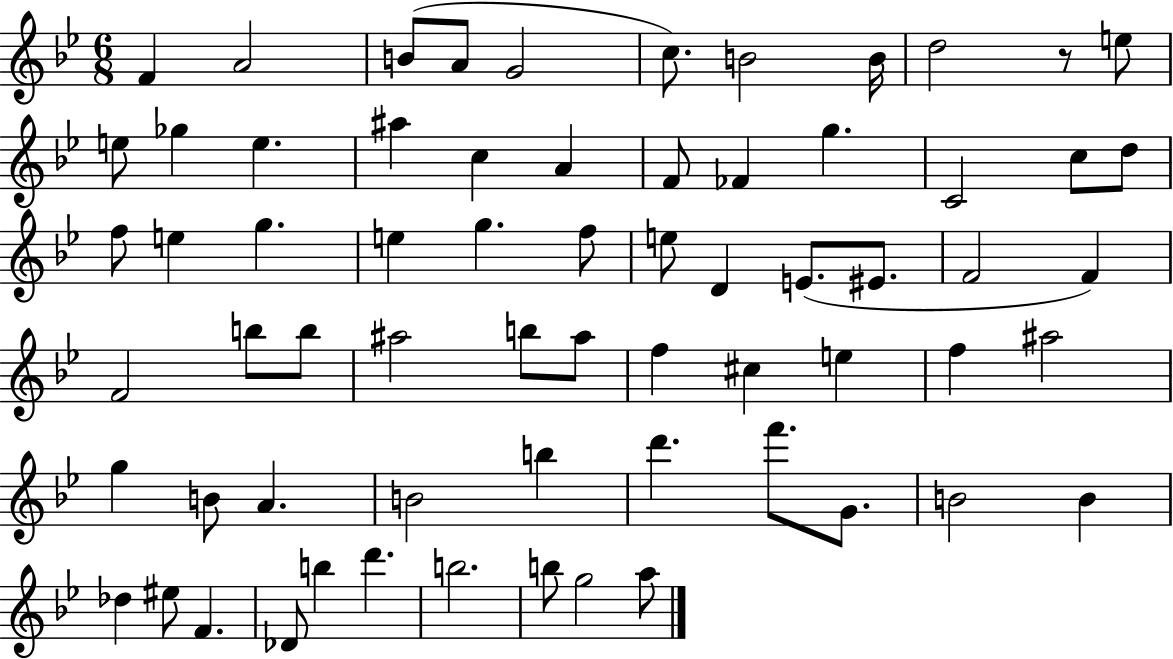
X:1
T:
M:6/8
L:1/8
K:Bb
F2 A4 | (=B A G4 | c3/2) =B4 =B/2 | d4 z =e |
=e _g2 =e3 | ^a2 c2 =A2 | F _F2 g3 | C4 c d |
f =e2 g3 | =e2 g3 f | =e D2 (=E3/2 ^E3/2 | F4 F2) |
F4 =b =b | ^a4 =b ^a | f2 ^c2 =e2 | f2 ^a4 |
g2 =B A3 | =B4 =b2 | d'3 f'3/2 G3/2 | =B4 =B2 |
_d2 ^e F3 | _D =b2 =d'3 | =b6 | =b g4 a |]